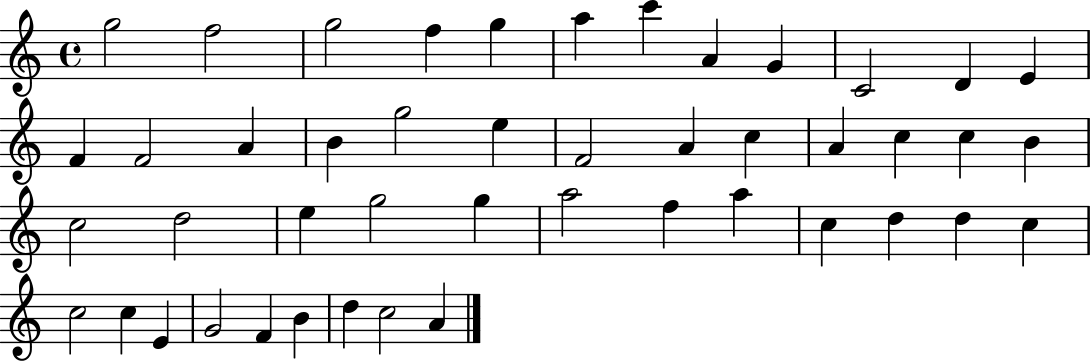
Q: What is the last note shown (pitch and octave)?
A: A4